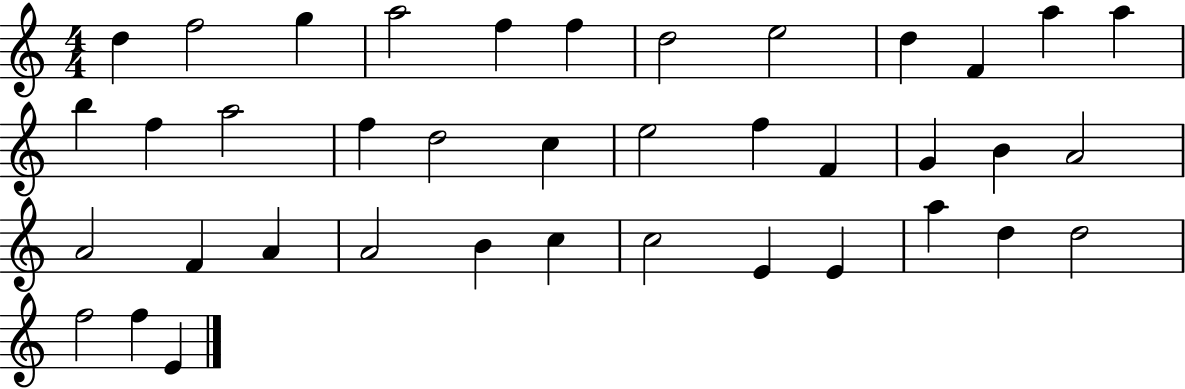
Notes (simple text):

D5/q F5/h G5/q A5/h F5/q F5/q D5/h E5/h D5/q F4/q A5/q A5/q B5/q F5/q A5/h F5/q D5/h C5/q E5/h F5/q F4/q G4/q B4/q A4/h A4/h F4/q A4/q A4/h B4/q C5/q C5/h E4/q E4/q A5/q D5/q D5/h F5/h F5/q E4/q